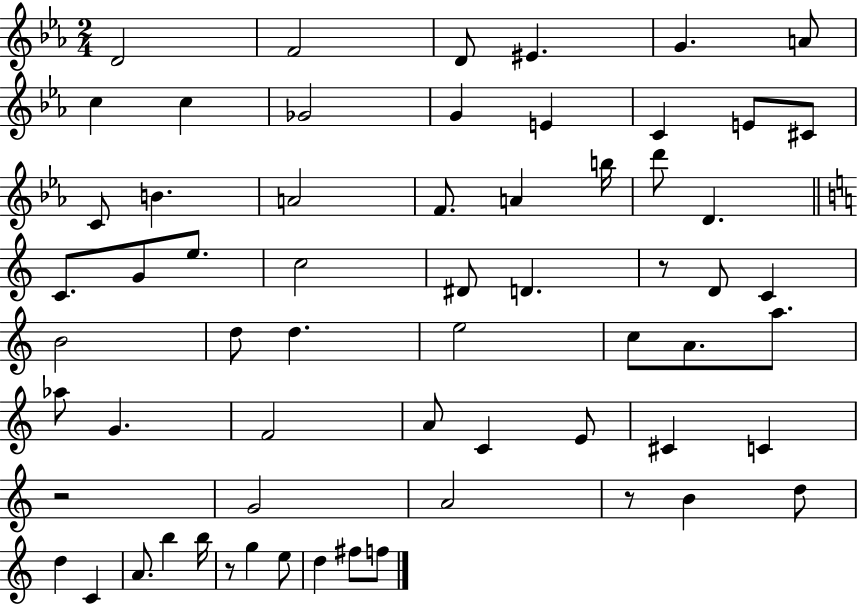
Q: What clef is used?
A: treble